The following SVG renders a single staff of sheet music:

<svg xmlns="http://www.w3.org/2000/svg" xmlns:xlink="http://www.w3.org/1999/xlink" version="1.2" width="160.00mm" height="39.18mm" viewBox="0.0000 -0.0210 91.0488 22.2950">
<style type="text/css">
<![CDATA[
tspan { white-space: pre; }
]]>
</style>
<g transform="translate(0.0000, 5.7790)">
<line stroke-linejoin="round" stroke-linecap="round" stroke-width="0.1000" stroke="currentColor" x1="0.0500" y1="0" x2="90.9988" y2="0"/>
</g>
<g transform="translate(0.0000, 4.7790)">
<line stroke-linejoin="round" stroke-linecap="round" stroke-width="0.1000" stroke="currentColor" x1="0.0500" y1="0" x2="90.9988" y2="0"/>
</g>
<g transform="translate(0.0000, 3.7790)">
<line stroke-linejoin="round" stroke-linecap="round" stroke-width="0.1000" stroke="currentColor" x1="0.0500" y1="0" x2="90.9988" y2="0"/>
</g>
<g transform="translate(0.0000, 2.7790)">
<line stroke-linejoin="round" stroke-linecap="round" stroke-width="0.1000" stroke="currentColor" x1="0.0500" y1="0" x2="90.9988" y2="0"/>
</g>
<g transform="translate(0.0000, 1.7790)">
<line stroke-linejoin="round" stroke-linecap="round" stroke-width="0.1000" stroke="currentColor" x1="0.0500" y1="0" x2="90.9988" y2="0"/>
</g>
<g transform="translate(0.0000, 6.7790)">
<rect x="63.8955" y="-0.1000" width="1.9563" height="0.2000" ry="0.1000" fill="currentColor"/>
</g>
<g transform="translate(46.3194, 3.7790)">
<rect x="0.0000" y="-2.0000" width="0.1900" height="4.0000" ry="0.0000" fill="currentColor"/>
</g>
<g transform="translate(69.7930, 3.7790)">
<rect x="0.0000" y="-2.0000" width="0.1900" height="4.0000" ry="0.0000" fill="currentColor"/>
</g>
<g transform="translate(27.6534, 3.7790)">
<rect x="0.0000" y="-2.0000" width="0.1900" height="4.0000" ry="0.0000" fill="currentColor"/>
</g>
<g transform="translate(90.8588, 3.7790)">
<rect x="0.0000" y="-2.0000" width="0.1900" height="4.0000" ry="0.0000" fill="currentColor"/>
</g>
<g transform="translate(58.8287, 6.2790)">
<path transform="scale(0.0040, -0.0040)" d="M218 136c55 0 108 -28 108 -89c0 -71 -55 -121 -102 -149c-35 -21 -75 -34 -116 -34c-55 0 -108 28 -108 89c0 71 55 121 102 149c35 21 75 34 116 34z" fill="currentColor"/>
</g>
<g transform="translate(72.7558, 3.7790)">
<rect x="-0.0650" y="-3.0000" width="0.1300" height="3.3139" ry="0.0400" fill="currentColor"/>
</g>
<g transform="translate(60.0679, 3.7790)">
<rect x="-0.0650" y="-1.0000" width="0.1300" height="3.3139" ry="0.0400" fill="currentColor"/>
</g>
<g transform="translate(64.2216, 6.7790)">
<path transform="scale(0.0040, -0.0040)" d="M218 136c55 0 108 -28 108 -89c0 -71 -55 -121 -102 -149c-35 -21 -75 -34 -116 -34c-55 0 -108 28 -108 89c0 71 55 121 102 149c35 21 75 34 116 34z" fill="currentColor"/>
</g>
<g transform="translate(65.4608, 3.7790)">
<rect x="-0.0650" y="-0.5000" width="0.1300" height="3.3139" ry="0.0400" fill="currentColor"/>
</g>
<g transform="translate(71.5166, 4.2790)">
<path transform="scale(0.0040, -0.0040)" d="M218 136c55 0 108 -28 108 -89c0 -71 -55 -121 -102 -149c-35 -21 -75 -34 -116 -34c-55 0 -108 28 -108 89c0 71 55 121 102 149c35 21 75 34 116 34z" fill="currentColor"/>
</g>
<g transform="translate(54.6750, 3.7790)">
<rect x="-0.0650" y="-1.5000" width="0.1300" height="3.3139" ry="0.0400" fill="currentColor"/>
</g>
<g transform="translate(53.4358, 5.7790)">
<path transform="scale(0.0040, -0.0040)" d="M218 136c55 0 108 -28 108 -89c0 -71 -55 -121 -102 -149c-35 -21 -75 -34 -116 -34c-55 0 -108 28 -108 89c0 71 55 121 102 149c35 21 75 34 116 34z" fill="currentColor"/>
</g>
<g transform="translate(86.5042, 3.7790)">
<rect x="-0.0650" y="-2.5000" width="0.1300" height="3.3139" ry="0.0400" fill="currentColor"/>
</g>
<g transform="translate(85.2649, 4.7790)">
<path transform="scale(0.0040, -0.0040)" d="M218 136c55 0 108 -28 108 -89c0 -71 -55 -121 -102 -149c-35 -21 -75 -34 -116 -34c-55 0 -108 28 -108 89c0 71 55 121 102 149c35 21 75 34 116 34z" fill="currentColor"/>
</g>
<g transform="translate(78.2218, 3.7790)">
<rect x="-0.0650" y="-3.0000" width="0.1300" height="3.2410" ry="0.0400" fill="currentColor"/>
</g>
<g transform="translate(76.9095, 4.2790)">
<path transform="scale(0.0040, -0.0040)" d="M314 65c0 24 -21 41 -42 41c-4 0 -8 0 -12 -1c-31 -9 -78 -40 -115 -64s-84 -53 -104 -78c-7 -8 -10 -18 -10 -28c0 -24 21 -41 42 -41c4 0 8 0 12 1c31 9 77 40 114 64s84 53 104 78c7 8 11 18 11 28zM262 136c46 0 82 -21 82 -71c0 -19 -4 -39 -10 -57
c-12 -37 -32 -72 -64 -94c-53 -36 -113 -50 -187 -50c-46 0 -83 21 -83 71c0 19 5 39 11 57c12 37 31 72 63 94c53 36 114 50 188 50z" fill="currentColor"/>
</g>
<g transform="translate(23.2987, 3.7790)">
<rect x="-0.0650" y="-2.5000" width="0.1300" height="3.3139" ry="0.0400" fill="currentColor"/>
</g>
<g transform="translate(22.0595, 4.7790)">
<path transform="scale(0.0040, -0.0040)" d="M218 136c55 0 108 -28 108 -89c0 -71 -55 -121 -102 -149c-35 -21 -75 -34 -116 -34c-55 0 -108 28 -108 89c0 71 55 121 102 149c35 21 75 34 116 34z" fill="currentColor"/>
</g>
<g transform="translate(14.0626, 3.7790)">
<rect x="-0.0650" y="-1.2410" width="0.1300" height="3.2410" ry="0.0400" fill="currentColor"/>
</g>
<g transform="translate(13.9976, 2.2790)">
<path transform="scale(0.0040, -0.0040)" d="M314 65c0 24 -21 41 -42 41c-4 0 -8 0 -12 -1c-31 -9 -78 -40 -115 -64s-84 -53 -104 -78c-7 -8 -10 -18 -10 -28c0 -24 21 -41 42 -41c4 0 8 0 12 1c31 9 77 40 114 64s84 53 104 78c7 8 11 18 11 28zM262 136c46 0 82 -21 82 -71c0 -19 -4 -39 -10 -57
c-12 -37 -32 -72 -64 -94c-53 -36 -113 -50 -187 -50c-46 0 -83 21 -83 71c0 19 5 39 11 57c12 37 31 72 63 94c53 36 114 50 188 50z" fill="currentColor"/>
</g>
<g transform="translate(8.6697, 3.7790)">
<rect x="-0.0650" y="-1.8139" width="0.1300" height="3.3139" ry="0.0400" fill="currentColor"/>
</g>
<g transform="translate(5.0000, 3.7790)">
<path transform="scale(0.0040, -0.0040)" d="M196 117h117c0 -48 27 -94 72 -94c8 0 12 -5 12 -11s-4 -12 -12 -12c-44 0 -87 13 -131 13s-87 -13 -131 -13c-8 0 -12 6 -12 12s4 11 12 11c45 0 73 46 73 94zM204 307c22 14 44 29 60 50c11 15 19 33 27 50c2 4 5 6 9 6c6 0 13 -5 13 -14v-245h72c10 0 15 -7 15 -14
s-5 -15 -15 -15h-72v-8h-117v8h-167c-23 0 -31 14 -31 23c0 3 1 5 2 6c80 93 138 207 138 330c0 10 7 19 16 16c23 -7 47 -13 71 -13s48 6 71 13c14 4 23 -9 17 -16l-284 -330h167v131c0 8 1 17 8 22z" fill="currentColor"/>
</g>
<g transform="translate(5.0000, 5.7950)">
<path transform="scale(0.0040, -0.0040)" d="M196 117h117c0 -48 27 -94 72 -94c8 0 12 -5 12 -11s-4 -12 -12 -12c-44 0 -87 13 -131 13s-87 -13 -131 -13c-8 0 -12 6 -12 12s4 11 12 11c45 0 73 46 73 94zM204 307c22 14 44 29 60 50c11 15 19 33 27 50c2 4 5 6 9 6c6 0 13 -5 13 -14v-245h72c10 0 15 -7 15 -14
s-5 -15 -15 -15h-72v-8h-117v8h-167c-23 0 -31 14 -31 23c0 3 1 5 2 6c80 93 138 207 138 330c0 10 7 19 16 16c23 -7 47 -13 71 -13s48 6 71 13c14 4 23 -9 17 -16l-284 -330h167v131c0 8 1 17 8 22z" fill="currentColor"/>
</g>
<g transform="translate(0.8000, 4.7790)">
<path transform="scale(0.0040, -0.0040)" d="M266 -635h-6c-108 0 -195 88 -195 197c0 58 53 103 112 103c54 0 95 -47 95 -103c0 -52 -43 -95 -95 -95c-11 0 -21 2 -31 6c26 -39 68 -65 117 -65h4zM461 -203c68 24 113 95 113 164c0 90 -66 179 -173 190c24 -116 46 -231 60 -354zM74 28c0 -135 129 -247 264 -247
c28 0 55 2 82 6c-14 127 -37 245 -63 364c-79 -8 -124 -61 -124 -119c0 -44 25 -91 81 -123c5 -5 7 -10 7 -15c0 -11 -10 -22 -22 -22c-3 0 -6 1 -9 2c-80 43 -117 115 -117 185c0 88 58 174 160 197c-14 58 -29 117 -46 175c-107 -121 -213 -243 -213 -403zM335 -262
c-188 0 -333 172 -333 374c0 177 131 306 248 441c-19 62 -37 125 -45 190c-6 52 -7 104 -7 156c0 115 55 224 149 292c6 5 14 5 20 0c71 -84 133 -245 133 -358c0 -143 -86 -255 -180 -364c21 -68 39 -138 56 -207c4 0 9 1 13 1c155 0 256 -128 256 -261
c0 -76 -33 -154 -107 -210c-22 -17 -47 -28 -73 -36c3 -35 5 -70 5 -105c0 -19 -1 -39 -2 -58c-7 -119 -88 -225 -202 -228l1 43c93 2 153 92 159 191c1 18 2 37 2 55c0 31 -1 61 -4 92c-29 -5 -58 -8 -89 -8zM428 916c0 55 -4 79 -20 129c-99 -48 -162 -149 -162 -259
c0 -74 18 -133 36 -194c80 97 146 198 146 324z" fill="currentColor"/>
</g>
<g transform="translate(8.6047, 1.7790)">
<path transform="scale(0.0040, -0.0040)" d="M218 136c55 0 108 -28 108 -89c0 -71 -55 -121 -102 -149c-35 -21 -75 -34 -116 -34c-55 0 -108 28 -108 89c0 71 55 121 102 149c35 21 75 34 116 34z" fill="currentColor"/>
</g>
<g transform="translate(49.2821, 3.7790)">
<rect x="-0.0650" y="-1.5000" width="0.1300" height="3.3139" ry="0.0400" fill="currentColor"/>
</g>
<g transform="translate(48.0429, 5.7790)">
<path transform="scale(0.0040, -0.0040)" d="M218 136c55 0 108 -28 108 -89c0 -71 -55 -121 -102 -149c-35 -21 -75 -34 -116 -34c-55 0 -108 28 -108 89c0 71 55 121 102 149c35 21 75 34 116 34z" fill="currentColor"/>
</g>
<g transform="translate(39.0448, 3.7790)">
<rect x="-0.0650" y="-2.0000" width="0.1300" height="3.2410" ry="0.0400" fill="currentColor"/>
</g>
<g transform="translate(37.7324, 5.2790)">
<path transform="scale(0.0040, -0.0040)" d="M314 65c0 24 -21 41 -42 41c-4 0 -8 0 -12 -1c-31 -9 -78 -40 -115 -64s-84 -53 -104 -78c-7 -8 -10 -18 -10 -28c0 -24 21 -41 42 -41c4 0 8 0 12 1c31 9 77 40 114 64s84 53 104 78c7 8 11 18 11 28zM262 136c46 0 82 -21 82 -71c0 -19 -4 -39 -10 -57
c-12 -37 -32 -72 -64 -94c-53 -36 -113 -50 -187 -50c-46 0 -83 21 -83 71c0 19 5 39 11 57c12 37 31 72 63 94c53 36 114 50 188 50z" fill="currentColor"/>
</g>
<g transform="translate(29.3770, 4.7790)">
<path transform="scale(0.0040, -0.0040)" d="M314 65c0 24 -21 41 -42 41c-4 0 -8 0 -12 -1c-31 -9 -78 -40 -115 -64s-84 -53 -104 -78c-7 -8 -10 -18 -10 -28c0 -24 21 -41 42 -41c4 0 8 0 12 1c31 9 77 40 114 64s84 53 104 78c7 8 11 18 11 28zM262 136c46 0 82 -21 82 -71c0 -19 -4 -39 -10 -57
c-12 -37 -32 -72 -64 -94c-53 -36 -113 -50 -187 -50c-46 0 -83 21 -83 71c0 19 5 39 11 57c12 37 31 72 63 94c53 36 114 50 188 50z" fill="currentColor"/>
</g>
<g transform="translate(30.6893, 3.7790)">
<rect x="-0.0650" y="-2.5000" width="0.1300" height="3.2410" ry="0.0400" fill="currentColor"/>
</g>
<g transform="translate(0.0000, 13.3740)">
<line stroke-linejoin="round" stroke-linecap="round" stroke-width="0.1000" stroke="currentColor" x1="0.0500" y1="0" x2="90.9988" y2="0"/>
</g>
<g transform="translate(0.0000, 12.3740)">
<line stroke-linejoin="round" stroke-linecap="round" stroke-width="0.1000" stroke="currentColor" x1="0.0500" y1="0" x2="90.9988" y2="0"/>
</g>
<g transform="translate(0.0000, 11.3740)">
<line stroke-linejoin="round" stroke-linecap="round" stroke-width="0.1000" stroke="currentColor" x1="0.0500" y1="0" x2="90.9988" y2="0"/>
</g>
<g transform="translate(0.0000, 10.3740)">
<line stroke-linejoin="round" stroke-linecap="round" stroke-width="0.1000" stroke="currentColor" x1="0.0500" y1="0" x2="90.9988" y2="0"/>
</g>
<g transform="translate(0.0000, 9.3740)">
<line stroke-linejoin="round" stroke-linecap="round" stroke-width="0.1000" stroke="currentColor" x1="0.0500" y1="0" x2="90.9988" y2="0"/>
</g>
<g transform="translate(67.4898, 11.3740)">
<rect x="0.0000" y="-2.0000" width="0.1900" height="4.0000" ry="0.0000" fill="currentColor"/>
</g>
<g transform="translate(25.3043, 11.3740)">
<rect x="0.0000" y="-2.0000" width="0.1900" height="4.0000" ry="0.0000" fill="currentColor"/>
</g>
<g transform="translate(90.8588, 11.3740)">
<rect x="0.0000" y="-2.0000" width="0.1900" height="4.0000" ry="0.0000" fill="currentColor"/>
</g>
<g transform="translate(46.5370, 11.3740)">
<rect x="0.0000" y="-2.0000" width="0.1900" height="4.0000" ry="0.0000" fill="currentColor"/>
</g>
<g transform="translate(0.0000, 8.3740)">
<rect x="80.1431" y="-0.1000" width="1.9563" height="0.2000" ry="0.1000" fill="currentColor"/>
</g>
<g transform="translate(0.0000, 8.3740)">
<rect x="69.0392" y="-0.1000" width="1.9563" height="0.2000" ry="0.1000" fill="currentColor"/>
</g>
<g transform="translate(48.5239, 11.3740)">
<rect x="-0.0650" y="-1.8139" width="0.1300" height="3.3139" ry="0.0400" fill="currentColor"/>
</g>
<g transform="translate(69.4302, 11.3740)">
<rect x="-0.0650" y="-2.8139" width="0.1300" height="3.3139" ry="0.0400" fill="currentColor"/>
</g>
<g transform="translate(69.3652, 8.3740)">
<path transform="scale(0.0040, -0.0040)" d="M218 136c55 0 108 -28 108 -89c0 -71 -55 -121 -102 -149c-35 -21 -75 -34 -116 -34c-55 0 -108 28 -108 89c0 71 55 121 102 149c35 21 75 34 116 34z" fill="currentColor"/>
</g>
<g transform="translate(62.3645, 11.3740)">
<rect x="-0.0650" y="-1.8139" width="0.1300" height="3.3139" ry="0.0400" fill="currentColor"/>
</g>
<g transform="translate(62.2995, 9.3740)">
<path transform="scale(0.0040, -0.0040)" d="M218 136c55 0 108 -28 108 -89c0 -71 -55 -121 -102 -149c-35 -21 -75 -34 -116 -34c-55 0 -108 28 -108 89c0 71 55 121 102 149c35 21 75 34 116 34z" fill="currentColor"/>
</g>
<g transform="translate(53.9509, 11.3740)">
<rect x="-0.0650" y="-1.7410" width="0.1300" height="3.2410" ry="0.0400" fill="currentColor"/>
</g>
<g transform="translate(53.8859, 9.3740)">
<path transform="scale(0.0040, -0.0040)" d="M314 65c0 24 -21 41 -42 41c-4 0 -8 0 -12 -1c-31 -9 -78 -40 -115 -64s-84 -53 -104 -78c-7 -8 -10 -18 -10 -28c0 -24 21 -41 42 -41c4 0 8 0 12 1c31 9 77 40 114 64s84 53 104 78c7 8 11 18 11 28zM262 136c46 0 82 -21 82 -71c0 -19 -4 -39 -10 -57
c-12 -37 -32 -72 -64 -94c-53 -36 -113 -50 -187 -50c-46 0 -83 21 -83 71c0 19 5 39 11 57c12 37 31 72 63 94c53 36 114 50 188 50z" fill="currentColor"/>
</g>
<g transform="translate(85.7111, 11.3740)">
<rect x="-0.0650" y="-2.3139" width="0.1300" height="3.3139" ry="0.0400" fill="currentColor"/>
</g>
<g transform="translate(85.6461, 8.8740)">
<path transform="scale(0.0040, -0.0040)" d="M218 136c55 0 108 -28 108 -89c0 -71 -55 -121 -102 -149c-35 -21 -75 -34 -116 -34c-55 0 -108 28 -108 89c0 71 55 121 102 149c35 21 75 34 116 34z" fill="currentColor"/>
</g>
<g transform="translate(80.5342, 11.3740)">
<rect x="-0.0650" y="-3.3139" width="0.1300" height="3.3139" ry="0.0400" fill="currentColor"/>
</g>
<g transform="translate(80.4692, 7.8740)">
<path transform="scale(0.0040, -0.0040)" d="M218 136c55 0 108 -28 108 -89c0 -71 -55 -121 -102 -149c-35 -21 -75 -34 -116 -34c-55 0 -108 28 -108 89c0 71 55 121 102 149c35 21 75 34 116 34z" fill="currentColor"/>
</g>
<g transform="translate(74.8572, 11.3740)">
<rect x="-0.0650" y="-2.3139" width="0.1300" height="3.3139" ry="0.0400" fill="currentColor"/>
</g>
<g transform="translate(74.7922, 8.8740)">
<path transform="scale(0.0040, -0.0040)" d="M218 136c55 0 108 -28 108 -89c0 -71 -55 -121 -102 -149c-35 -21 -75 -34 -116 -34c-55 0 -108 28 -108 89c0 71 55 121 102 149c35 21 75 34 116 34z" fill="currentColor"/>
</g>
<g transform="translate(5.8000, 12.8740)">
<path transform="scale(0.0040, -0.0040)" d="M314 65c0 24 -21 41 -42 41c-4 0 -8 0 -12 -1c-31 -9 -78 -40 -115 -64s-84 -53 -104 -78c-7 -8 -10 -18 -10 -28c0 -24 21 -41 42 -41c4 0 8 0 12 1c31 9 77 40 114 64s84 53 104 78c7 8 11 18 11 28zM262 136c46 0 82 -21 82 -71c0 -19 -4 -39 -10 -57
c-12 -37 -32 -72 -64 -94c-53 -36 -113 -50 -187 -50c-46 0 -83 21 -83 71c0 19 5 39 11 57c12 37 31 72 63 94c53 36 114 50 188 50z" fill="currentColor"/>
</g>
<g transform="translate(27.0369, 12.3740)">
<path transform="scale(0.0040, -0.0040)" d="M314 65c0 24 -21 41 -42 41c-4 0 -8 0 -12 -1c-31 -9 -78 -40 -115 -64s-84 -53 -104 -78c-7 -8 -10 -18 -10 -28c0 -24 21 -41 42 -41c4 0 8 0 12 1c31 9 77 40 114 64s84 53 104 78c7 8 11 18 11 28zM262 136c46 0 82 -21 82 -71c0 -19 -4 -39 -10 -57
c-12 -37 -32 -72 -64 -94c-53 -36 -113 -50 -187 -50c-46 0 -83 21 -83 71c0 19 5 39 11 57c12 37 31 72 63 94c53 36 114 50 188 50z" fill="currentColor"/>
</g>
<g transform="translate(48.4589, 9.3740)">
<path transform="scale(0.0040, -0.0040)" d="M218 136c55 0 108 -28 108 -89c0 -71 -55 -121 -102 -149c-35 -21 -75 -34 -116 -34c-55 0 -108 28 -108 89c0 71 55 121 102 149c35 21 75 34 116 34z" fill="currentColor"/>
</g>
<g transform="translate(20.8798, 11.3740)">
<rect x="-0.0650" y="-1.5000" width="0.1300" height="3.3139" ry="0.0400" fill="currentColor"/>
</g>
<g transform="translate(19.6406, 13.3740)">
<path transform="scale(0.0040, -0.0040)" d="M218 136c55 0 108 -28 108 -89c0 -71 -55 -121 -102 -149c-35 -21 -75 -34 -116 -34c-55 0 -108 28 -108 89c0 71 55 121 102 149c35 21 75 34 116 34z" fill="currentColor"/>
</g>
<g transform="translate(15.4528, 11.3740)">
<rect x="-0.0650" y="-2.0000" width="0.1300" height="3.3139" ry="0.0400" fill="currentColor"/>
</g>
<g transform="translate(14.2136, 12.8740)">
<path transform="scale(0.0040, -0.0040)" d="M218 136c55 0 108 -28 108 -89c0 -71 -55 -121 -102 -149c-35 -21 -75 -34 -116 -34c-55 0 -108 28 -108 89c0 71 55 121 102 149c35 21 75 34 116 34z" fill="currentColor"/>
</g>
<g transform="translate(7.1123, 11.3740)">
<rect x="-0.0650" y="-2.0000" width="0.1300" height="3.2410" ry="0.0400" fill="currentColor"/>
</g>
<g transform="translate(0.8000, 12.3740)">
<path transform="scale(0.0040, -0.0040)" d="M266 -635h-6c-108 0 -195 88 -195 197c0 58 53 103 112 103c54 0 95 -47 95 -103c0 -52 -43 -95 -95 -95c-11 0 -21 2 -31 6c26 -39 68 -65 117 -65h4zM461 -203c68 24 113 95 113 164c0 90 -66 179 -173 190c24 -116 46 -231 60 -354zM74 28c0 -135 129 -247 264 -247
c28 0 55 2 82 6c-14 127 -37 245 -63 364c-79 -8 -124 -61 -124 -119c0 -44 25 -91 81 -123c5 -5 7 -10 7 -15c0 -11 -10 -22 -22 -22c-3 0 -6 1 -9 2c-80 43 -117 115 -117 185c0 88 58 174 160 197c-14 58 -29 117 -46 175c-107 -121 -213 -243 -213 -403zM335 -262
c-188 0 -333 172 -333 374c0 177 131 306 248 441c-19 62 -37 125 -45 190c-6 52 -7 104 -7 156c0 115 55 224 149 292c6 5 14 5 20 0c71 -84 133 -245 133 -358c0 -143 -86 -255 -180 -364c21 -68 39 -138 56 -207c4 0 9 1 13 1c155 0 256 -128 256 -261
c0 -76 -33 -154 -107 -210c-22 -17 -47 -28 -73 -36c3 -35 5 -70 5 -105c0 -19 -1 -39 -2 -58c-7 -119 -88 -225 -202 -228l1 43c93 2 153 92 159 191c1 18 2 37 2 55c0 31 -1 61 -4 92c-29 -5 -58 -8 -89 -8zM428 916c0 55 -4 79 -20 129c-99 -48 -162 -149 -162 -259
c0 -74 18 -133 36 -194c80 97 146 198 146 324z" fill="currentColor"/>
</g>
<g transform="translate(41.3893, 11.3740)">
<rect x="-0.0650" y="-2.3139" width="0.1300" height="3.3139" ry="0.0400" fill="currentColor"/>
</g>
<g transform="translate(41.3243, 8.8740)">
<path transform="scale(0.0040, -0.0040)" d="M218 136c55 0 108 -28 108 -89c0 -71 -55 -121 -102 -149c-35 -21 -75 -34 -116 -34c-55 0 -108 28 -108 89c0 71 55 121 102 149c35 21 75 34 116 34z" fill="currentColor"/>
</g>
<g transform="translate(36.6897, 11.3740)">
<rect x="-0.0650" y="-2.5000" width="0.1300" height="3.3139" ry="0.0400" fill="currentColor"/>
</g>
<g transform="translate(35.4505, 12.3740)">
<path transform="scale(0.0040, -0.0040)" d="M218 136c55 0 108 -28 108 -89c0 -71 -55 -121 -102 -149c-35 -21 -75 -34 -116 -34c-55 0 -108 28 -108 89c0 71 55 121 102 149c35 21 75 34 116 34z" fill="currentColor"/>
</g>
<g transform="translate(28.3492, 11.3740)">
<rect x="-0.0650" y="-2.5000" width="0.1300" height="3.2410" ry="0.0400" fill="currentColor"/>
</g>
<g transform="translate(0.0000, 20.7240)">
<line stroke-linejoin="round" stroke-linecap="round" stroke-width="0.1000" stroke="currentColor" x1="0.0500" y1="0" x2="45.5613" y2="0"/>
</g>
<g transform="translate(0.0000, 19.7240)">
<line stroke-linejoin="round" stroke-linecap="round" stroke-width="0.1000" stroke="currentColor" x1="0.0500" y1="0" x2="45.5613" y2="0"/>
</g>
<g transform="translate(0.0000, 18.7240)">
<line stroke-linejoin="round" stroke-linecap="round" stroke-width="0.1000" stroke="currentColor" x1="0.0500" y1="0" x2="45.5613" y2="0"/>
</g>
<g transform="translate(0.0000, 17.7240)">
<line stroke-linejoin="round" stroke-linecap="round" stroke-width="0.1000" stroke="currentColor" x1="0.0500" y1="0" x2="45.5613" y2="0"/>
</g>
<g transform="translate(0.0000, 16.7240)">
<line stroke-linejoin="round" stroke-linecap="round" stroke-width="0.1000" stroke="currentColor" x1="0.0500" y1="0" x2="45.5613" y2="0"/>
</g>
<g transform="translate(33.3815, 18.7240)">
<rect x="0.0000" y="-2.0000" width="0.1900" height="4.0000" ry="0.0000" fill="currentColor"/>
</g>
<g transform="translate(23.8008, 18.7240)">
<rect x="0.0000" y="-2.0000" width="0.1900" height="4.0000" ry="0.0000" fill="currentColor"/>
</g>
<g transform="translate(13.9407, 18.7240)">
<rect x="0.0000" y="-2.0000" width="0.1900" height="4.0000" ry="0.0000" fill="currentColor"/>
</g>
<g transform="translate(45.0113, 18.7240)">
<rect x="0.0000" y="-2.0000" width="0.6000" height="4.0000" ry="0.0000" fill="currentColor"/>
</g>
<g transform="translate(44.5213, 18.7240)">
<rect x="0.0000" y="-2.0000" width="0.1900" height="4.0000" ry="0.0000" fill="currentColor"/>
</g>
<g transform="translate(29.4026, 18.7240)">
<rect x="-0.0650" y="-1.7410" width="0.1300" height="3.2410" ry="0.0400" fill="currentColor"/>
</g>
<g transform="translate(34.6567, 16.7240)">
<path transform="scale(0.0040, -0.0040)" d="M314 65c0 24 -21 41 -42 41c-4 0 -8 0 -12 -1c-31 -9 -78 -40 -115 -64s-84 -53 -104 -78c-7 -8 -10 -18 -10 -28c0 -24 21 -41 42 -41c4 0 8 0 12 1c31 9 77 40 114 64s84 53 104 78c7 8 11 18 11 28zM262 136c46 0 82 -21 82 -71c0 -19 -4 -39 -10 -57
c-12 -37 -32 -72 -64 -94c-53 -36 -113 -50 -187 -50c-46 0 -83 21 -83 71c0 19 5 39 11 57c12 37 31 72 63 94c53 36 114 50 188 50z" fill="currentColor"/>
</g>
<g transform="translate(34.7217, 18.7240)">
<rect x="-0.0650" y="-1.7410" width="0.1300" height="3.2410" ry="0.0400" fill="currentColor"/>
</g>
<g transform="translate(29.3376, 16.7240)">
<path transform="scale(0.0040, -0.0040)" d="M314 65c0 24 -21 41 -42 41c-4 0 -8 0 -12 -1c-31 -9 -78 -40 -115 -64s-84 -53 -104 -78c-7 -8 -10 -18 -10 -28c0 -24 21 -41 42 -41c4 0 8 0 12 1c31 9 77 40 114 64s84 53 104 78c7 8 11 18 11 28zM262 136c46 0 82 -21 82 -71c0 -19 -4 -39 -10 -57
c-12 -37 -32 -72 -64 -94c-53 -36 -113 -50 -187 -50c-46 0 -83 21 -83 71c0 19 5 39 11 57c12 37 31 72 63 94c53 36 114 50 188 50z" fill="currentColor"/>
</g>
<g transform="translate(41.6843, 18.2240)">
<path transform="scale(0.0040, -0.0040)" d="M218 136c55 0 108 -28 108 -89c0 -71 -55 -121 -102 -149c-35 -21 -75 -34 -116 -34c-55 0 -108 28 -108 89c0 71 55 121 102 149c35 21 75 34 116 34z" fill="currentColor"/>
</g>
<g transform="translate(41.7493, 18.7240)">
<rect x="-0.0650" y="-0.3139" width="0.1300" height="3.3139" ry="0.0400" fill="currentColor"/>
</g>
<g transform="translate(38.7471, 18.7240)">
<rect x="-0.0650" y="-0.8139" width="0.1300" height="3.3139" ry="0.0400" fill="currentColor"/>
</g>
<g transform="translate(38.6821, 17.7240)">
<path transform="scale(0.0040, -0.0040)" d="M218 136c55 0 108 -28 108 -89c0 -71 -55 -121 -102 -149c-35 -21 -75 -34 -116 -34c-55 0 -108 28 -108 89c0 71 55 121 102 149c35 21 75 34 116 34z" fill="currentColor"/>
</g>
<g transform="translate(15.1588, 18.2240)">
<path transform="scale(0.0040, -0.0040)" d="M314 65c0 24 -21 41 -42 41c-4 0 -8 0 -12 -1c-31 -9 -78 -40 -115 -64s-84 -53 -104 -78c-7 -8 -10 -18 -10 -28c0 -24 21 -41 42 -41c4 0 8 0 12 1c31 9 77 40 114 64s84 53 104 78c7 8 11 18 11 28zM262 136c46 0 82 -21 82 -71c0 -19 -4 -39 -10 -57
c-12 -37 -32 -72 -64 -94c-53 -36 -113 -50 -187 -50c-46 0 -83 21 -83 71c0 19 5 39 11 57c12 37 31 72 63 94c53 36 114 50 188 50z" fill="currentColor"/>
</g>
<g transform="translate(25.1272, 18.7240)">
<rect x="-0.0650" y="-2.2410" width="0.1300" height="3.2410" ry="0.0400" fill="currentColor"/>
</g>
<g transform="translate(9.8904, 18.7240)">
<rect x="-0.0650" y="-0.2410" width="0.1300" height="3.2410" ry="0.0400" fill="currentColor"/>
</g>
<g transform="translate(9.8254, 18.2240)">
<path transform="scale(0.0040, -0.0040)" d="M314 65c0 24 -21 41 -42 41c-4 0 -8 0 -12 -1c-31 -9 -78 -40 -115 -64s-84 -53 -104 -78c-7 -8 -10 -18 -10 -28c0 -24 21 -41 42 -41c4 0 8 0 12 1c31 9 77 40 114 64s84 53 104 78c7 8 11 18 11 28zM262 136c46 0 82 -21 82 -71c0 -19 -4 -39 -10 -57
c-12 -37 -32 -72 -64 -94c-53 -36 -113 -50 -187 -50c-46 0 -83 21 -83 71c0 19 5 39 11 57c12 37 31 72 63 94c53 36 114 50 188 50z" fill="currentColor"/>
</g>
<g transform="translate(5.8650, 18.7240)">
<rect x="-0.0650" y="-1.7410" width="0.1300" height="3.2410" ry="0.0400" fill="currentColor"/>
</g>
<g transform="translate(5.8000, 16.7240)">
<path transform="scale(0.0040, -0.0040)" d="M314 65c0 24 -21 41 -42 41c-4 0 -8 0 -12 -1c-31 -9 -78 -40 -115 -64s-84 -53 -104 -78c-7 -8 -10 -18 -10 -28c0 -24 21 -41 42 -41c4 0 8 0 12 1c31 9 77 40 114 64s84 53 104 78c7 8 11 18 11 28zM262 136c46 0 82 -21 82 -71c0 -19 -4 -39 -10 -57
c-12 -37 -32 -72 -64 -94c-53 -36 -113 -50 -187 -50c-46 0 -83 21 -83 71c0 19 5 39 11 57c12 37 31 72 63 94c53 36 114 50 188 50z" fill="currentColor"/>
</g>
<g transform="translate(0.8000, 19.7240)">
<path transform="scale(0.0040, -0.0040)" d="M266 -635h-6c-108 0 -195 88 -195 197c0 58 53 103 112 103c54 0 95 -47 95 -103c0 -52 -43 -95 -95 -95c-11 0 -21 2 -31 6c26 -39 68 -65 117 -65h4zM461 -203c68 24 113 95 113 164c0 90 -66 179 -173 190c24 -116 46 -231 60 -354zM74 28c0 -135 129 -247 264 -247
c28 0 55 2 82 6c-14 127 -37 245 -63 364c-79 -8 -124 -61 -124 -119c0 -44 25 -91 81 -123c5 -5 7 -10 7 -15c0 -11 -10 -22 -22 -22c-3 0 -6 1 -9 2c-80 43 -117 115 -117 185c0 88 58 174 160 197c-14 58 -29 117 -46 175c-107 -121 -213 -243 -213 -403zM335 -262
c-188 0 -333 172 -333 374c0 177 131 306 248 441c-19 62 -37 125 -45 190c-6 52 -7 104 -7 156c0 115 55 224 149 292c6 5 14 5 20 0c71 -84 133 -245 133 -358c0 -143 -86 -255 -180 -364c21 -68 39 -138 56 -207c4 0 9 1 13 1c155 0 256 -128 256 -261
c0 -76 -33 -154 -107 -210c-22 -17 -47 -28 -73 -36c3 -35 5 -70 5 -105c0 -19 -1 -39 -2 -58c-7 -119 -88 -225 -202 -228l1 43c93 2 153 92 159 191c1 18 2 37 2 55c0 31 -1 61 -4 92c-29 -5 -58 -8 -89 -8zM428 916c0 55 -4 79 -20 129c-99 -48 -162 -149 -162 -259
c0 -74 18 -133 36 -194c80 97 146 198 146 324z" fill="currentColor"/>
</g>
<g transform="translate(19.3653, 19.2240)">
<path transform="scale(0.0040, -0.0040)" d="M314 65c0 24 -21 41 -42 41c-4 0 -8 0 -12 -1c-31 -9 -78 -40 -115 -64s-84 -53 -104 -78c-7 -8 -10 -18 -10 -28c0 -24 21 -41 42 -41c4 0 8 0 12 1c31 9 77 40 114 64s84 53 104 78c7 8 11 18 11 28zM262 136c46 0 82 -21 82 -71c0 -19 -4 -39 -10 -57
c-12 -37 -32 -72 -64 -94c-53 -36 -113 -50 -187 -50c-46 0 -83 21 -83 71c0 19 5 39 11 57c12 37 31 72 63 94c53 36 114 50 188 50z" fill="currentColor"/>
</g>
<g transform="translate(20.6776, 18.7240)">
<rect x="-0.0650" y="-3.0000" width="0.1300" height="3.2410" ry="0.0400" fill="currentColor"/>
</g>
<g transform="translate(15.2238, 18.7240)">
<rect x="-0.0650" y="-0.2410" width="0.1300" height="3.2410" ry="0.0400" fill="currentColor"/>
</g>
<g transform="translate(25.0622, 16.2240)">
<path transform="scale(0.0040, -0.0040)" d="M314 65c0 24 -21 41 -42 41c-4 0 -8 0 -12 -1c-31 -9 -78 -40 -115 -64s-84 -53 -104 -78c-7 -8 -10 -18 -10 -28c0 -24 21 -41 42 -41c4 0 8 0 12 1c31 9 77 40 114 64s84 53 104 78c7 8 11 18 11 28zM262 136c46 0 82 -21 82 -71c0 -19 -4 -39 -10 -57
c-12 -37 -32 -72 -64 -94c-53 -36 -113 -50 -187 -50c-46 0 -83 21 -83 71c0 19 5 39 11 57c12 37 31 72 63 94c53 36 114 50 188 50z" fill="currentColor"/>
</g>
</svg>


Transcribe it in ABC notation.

X:1
T:
M:4/4
L:1/8
K:C
f2 e4 G2 | G4 F4 | E2 E2 D2 C2 | A2 A4 G2 |
F4 F2 E2 | G4 G2 g2 | f2 f4 f2 | a2 g2 b2 g2 |
f4 c4 | c4 A4 | g4 f4 | f4 d2 c2 |]